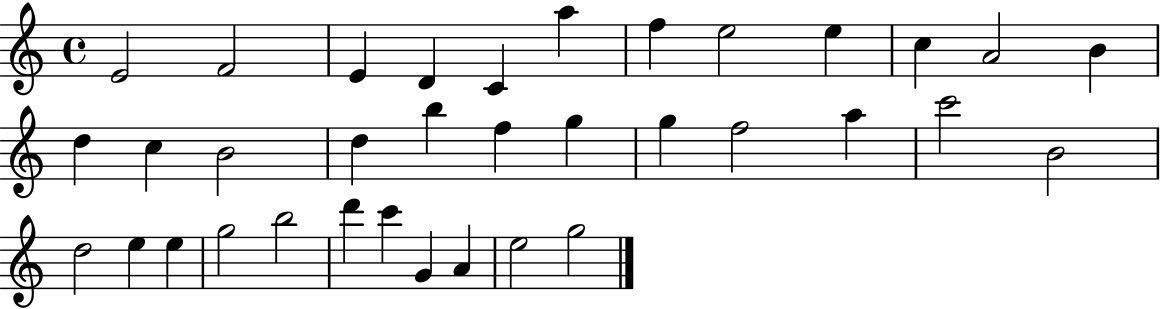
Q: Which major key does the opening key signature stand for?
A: C major